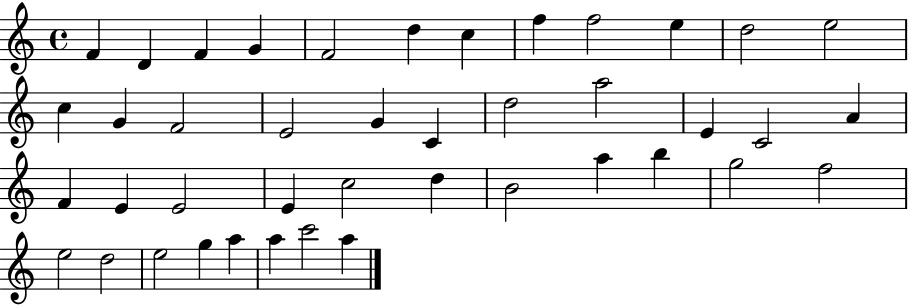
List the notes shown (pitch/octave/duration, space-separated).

F4/q D4/q F4/q G4/q F4/h D5/q C5/q F5/q F5/h E5/q D5/h E5/h C5/q G4/q F4/h E4/h G4/q C4/q D5/h A5/h E4/q C4/h A4/q F4/q E4/q E4/h E4/q C5/h D5/q B4/h A5/q B5/q G5/h F5/h E5/h D5/h E5/h G5/q A5/q A5/q C6/h A5/q